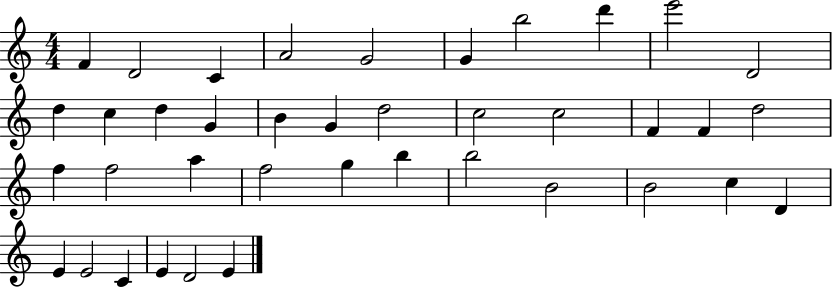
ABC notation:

X:1
T:
M:4/4
L:1/8
K:C
F2 D4 C2 | A4 G4 | G2 b4 d'2 | e'4 D4 |
d2 c2 d2 G2 | B2 G2 d4 | c4 c4 | F2 F2 d4 |
f2 f4 a2 | f4 g2 b2 | b4 B4 | B4 c2 D2 |
E2 E4 C2 | E2 D4 E2 |]